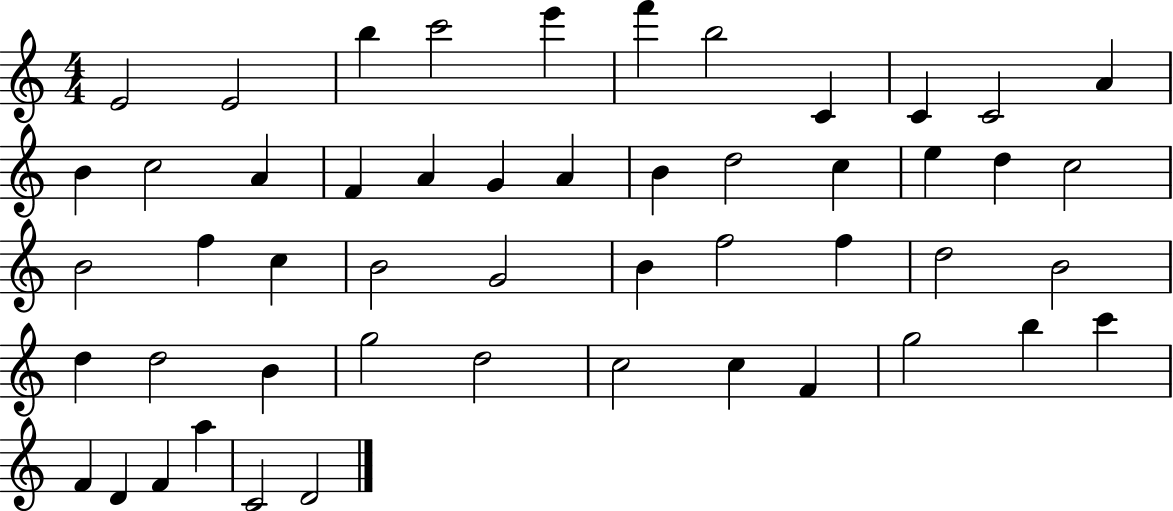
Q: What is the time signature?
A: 4/4